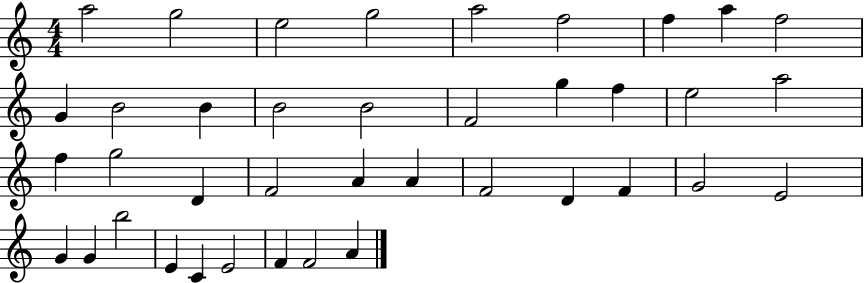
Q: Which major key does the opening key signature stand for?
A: C major